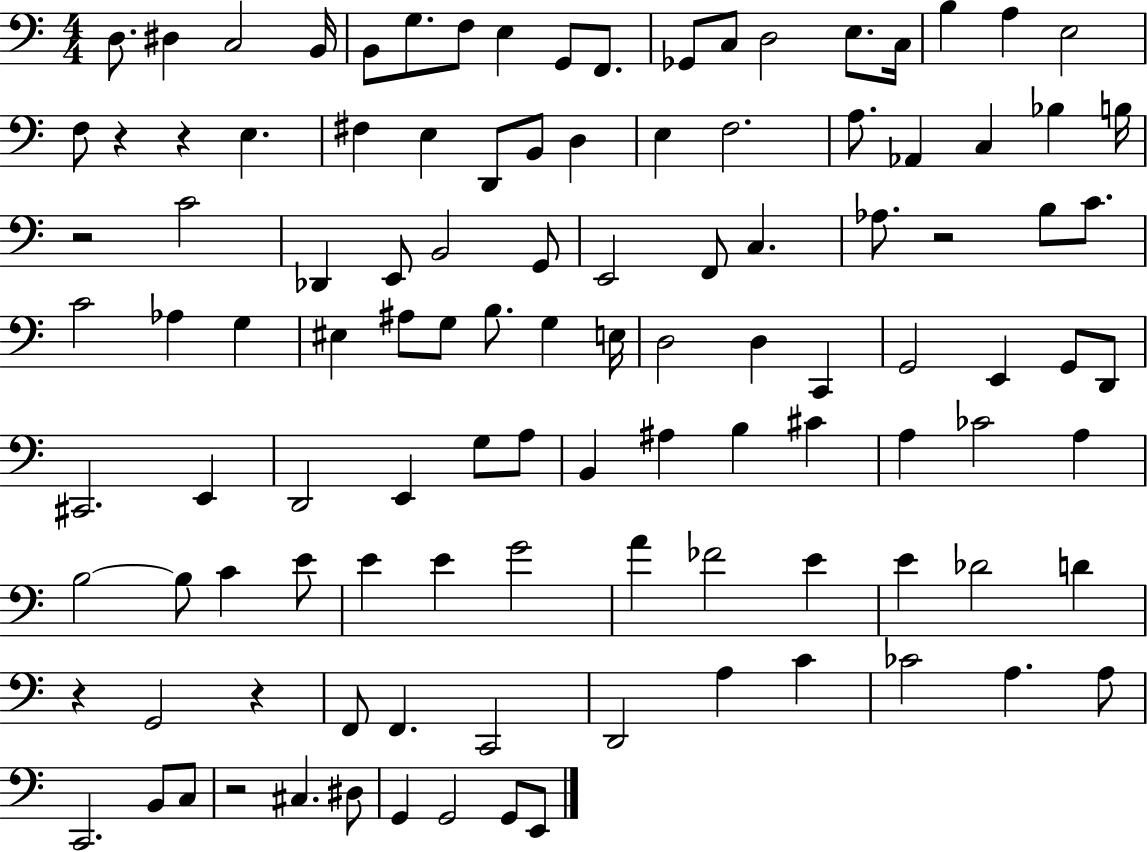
X:1
T:
M:4/4
L:1/8
K:C clef=bass
D,3/2 ^D,2 C,4 B,,/2 | B,, G,3/2 F, E,2 G,, F,,3/2 | _G,, C, D,4 E,3/2 C,/2 | B,2 A,2 E,4 |
F, z2 z2 E,3 | ^F,2 E,2 D,, B,, D,2 | E,2 F,6 | A,3/2 _A,,2 C,2 _B,2 =B,/2 |
z4 C4 | _D,,2 E,, B,,4 G,, | E,,4 F,, C,3 | _A,3/2 z4 B, C3/2 |
C4 _A,2 G,2 | ^E,2 ^A, G, B,3/2 G,2 =E,/2 | D,4 D,2 C,,2 | G,,4 E,,2 G,, D,, |
^C,,6 E,,2 | D,,4 E,,2 G, A, | B,,2 ^A,2 B,2 ^C2 | A,2 _C4 A,2 |
B,4- B, C2 E | E2 E2 G4 | A2 _F4 E2 | E2 _D4 =D2 |
z2 G,,4 z2 | F,, F,,3 C,,4 | D,,4 A,2 C2 | _C4 A,3 A, |
C,,6 B,, C, | z4 ^C,3 ^D, | G,,2 G,,4 G,, E,, |]